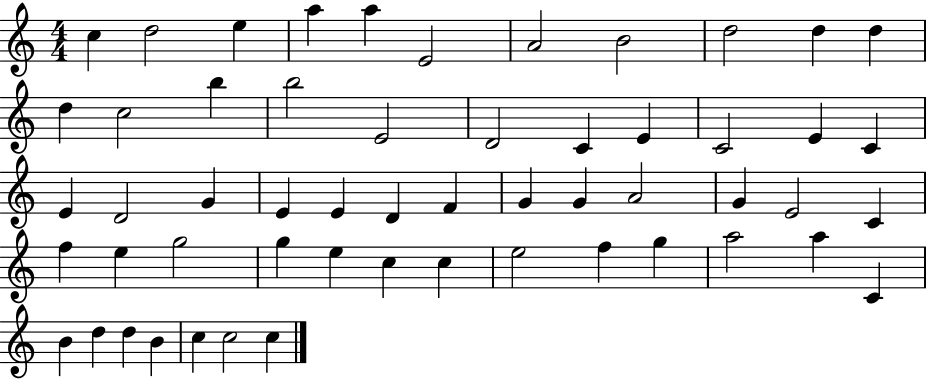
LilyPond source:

{
  \clef treble
  \numericTimeSignature
  \time 4/4
  \key c \major
  c''4 d''2 e''4 | a''4 a''4 e'2 | a'2 b'2 | d''2 d''4 d''4 | \break d''4 c''2 b''4 | b''2 e'2 | d'2 c'4 e'4 | c'2 e'4 c'4 | \break e'4 d'2 g'4 | e'4 e'4 d'4 f'4 | g'4 g'4 a'2 | g'4 e'2 c'4 | \break f''4 e''4 g''2 | g''4 e''4 c''4 c''4 | e''2 f''4 g''4 | a''2 a''4 c'4 | \break b'4 d''4 d''4 b'4 | c''4 c''2 c''4 | \bar "|."
}